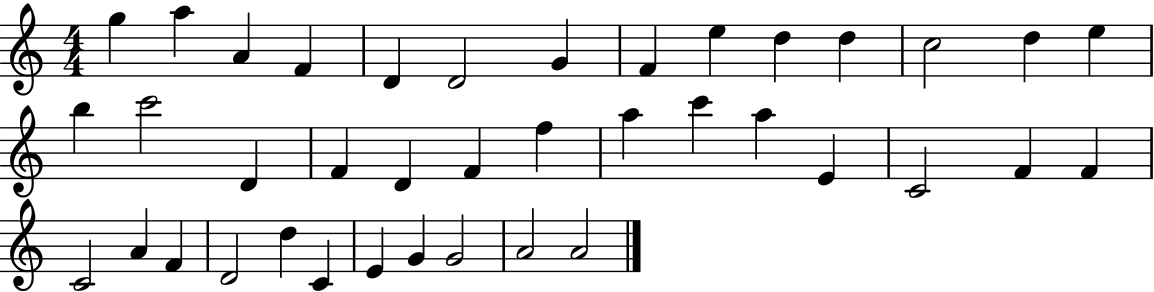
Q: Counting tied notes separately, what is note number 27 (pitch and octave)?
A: F4